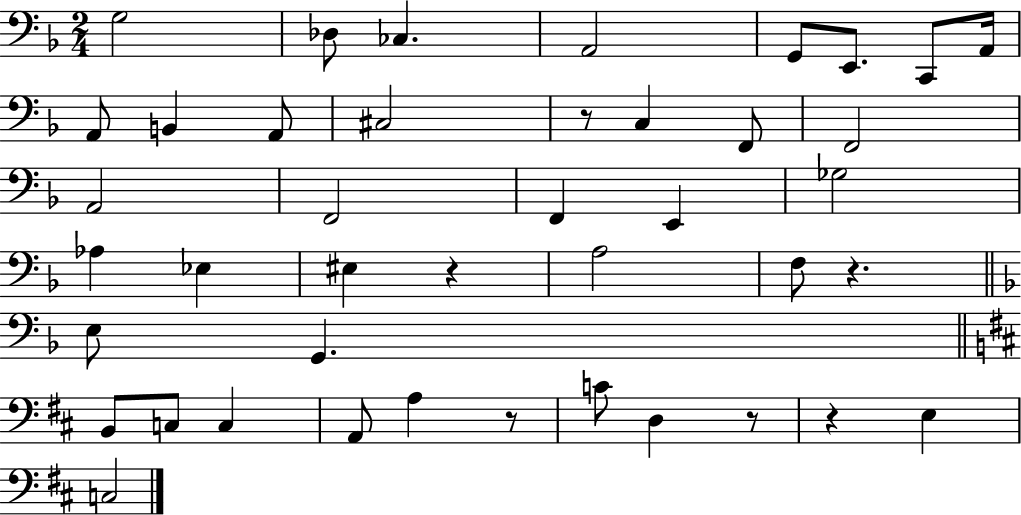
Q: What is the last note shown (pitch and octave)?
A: C3